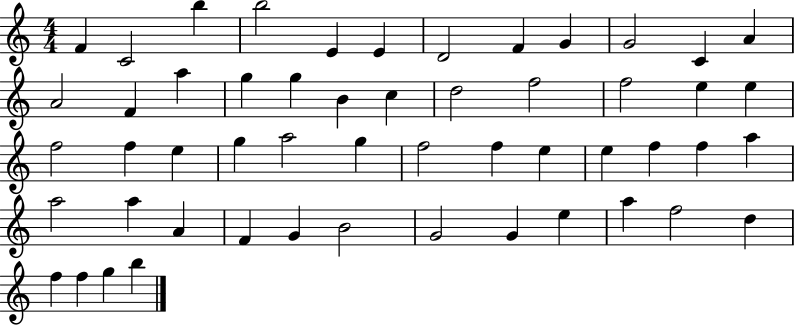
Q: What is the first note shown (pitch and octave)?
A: F4